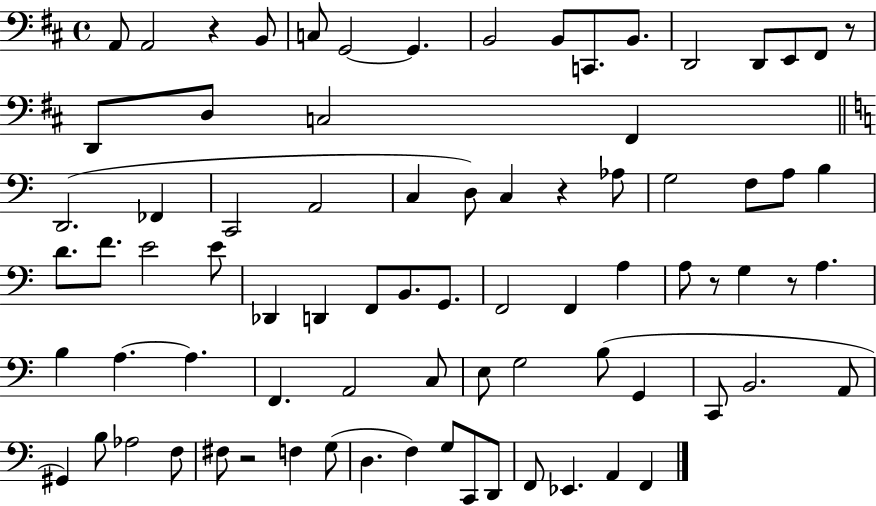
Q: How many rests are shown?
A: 6